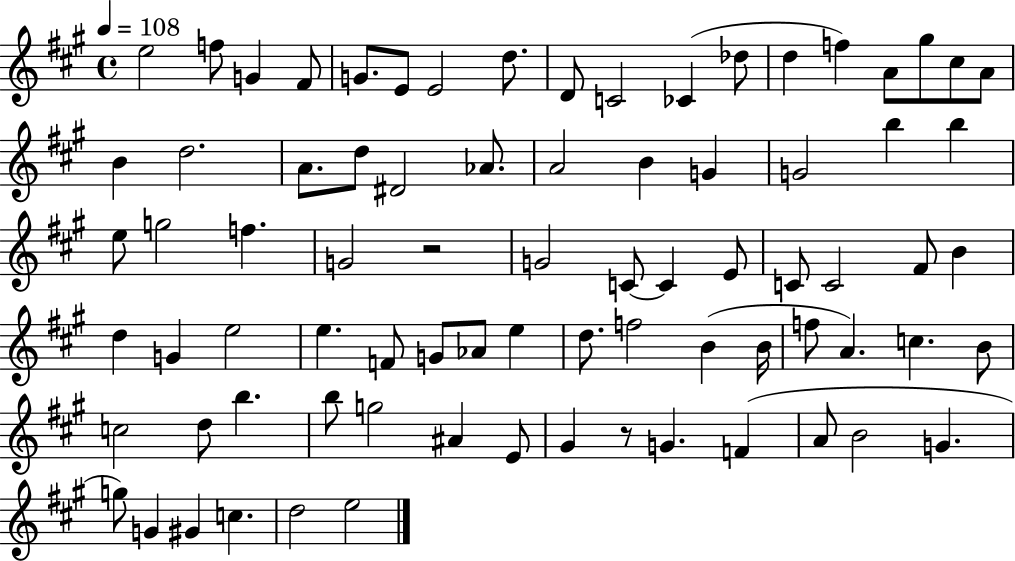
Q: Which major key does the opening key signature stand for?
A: A major